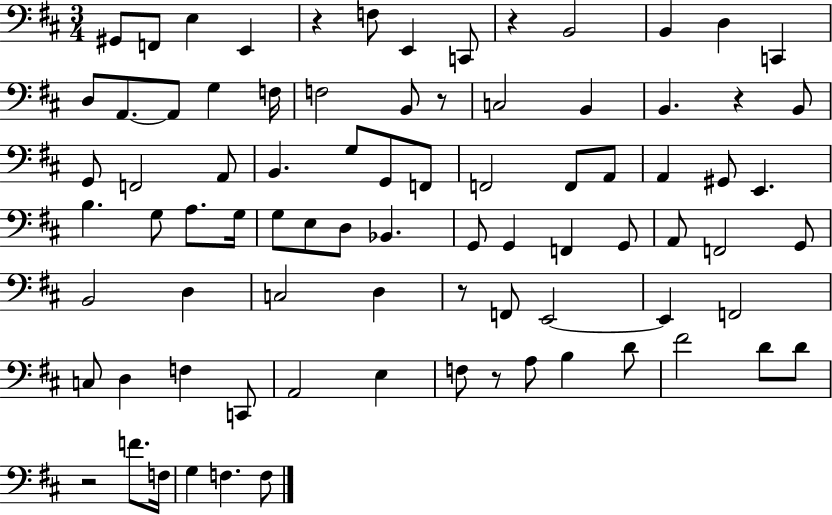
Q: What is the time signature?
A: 3/4